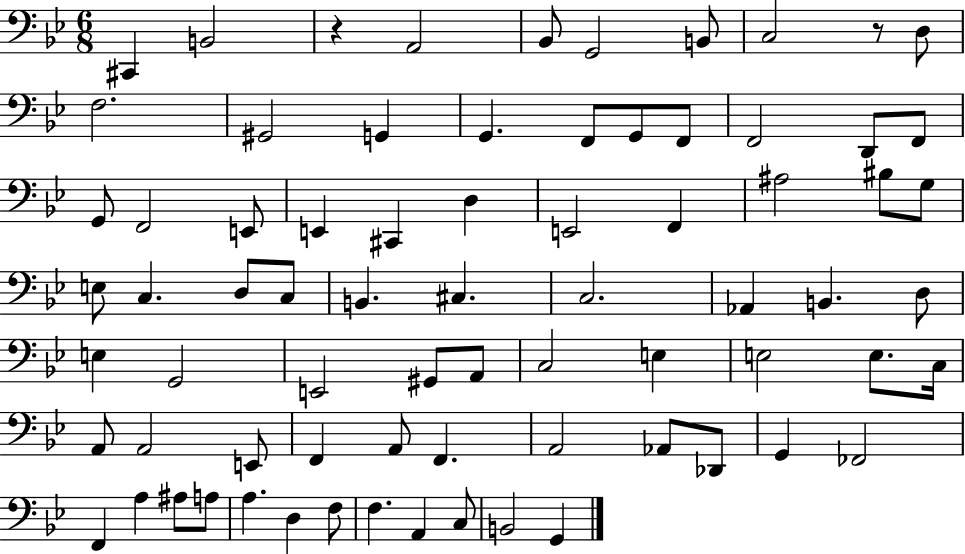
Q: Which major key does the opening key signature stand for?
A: Bb major